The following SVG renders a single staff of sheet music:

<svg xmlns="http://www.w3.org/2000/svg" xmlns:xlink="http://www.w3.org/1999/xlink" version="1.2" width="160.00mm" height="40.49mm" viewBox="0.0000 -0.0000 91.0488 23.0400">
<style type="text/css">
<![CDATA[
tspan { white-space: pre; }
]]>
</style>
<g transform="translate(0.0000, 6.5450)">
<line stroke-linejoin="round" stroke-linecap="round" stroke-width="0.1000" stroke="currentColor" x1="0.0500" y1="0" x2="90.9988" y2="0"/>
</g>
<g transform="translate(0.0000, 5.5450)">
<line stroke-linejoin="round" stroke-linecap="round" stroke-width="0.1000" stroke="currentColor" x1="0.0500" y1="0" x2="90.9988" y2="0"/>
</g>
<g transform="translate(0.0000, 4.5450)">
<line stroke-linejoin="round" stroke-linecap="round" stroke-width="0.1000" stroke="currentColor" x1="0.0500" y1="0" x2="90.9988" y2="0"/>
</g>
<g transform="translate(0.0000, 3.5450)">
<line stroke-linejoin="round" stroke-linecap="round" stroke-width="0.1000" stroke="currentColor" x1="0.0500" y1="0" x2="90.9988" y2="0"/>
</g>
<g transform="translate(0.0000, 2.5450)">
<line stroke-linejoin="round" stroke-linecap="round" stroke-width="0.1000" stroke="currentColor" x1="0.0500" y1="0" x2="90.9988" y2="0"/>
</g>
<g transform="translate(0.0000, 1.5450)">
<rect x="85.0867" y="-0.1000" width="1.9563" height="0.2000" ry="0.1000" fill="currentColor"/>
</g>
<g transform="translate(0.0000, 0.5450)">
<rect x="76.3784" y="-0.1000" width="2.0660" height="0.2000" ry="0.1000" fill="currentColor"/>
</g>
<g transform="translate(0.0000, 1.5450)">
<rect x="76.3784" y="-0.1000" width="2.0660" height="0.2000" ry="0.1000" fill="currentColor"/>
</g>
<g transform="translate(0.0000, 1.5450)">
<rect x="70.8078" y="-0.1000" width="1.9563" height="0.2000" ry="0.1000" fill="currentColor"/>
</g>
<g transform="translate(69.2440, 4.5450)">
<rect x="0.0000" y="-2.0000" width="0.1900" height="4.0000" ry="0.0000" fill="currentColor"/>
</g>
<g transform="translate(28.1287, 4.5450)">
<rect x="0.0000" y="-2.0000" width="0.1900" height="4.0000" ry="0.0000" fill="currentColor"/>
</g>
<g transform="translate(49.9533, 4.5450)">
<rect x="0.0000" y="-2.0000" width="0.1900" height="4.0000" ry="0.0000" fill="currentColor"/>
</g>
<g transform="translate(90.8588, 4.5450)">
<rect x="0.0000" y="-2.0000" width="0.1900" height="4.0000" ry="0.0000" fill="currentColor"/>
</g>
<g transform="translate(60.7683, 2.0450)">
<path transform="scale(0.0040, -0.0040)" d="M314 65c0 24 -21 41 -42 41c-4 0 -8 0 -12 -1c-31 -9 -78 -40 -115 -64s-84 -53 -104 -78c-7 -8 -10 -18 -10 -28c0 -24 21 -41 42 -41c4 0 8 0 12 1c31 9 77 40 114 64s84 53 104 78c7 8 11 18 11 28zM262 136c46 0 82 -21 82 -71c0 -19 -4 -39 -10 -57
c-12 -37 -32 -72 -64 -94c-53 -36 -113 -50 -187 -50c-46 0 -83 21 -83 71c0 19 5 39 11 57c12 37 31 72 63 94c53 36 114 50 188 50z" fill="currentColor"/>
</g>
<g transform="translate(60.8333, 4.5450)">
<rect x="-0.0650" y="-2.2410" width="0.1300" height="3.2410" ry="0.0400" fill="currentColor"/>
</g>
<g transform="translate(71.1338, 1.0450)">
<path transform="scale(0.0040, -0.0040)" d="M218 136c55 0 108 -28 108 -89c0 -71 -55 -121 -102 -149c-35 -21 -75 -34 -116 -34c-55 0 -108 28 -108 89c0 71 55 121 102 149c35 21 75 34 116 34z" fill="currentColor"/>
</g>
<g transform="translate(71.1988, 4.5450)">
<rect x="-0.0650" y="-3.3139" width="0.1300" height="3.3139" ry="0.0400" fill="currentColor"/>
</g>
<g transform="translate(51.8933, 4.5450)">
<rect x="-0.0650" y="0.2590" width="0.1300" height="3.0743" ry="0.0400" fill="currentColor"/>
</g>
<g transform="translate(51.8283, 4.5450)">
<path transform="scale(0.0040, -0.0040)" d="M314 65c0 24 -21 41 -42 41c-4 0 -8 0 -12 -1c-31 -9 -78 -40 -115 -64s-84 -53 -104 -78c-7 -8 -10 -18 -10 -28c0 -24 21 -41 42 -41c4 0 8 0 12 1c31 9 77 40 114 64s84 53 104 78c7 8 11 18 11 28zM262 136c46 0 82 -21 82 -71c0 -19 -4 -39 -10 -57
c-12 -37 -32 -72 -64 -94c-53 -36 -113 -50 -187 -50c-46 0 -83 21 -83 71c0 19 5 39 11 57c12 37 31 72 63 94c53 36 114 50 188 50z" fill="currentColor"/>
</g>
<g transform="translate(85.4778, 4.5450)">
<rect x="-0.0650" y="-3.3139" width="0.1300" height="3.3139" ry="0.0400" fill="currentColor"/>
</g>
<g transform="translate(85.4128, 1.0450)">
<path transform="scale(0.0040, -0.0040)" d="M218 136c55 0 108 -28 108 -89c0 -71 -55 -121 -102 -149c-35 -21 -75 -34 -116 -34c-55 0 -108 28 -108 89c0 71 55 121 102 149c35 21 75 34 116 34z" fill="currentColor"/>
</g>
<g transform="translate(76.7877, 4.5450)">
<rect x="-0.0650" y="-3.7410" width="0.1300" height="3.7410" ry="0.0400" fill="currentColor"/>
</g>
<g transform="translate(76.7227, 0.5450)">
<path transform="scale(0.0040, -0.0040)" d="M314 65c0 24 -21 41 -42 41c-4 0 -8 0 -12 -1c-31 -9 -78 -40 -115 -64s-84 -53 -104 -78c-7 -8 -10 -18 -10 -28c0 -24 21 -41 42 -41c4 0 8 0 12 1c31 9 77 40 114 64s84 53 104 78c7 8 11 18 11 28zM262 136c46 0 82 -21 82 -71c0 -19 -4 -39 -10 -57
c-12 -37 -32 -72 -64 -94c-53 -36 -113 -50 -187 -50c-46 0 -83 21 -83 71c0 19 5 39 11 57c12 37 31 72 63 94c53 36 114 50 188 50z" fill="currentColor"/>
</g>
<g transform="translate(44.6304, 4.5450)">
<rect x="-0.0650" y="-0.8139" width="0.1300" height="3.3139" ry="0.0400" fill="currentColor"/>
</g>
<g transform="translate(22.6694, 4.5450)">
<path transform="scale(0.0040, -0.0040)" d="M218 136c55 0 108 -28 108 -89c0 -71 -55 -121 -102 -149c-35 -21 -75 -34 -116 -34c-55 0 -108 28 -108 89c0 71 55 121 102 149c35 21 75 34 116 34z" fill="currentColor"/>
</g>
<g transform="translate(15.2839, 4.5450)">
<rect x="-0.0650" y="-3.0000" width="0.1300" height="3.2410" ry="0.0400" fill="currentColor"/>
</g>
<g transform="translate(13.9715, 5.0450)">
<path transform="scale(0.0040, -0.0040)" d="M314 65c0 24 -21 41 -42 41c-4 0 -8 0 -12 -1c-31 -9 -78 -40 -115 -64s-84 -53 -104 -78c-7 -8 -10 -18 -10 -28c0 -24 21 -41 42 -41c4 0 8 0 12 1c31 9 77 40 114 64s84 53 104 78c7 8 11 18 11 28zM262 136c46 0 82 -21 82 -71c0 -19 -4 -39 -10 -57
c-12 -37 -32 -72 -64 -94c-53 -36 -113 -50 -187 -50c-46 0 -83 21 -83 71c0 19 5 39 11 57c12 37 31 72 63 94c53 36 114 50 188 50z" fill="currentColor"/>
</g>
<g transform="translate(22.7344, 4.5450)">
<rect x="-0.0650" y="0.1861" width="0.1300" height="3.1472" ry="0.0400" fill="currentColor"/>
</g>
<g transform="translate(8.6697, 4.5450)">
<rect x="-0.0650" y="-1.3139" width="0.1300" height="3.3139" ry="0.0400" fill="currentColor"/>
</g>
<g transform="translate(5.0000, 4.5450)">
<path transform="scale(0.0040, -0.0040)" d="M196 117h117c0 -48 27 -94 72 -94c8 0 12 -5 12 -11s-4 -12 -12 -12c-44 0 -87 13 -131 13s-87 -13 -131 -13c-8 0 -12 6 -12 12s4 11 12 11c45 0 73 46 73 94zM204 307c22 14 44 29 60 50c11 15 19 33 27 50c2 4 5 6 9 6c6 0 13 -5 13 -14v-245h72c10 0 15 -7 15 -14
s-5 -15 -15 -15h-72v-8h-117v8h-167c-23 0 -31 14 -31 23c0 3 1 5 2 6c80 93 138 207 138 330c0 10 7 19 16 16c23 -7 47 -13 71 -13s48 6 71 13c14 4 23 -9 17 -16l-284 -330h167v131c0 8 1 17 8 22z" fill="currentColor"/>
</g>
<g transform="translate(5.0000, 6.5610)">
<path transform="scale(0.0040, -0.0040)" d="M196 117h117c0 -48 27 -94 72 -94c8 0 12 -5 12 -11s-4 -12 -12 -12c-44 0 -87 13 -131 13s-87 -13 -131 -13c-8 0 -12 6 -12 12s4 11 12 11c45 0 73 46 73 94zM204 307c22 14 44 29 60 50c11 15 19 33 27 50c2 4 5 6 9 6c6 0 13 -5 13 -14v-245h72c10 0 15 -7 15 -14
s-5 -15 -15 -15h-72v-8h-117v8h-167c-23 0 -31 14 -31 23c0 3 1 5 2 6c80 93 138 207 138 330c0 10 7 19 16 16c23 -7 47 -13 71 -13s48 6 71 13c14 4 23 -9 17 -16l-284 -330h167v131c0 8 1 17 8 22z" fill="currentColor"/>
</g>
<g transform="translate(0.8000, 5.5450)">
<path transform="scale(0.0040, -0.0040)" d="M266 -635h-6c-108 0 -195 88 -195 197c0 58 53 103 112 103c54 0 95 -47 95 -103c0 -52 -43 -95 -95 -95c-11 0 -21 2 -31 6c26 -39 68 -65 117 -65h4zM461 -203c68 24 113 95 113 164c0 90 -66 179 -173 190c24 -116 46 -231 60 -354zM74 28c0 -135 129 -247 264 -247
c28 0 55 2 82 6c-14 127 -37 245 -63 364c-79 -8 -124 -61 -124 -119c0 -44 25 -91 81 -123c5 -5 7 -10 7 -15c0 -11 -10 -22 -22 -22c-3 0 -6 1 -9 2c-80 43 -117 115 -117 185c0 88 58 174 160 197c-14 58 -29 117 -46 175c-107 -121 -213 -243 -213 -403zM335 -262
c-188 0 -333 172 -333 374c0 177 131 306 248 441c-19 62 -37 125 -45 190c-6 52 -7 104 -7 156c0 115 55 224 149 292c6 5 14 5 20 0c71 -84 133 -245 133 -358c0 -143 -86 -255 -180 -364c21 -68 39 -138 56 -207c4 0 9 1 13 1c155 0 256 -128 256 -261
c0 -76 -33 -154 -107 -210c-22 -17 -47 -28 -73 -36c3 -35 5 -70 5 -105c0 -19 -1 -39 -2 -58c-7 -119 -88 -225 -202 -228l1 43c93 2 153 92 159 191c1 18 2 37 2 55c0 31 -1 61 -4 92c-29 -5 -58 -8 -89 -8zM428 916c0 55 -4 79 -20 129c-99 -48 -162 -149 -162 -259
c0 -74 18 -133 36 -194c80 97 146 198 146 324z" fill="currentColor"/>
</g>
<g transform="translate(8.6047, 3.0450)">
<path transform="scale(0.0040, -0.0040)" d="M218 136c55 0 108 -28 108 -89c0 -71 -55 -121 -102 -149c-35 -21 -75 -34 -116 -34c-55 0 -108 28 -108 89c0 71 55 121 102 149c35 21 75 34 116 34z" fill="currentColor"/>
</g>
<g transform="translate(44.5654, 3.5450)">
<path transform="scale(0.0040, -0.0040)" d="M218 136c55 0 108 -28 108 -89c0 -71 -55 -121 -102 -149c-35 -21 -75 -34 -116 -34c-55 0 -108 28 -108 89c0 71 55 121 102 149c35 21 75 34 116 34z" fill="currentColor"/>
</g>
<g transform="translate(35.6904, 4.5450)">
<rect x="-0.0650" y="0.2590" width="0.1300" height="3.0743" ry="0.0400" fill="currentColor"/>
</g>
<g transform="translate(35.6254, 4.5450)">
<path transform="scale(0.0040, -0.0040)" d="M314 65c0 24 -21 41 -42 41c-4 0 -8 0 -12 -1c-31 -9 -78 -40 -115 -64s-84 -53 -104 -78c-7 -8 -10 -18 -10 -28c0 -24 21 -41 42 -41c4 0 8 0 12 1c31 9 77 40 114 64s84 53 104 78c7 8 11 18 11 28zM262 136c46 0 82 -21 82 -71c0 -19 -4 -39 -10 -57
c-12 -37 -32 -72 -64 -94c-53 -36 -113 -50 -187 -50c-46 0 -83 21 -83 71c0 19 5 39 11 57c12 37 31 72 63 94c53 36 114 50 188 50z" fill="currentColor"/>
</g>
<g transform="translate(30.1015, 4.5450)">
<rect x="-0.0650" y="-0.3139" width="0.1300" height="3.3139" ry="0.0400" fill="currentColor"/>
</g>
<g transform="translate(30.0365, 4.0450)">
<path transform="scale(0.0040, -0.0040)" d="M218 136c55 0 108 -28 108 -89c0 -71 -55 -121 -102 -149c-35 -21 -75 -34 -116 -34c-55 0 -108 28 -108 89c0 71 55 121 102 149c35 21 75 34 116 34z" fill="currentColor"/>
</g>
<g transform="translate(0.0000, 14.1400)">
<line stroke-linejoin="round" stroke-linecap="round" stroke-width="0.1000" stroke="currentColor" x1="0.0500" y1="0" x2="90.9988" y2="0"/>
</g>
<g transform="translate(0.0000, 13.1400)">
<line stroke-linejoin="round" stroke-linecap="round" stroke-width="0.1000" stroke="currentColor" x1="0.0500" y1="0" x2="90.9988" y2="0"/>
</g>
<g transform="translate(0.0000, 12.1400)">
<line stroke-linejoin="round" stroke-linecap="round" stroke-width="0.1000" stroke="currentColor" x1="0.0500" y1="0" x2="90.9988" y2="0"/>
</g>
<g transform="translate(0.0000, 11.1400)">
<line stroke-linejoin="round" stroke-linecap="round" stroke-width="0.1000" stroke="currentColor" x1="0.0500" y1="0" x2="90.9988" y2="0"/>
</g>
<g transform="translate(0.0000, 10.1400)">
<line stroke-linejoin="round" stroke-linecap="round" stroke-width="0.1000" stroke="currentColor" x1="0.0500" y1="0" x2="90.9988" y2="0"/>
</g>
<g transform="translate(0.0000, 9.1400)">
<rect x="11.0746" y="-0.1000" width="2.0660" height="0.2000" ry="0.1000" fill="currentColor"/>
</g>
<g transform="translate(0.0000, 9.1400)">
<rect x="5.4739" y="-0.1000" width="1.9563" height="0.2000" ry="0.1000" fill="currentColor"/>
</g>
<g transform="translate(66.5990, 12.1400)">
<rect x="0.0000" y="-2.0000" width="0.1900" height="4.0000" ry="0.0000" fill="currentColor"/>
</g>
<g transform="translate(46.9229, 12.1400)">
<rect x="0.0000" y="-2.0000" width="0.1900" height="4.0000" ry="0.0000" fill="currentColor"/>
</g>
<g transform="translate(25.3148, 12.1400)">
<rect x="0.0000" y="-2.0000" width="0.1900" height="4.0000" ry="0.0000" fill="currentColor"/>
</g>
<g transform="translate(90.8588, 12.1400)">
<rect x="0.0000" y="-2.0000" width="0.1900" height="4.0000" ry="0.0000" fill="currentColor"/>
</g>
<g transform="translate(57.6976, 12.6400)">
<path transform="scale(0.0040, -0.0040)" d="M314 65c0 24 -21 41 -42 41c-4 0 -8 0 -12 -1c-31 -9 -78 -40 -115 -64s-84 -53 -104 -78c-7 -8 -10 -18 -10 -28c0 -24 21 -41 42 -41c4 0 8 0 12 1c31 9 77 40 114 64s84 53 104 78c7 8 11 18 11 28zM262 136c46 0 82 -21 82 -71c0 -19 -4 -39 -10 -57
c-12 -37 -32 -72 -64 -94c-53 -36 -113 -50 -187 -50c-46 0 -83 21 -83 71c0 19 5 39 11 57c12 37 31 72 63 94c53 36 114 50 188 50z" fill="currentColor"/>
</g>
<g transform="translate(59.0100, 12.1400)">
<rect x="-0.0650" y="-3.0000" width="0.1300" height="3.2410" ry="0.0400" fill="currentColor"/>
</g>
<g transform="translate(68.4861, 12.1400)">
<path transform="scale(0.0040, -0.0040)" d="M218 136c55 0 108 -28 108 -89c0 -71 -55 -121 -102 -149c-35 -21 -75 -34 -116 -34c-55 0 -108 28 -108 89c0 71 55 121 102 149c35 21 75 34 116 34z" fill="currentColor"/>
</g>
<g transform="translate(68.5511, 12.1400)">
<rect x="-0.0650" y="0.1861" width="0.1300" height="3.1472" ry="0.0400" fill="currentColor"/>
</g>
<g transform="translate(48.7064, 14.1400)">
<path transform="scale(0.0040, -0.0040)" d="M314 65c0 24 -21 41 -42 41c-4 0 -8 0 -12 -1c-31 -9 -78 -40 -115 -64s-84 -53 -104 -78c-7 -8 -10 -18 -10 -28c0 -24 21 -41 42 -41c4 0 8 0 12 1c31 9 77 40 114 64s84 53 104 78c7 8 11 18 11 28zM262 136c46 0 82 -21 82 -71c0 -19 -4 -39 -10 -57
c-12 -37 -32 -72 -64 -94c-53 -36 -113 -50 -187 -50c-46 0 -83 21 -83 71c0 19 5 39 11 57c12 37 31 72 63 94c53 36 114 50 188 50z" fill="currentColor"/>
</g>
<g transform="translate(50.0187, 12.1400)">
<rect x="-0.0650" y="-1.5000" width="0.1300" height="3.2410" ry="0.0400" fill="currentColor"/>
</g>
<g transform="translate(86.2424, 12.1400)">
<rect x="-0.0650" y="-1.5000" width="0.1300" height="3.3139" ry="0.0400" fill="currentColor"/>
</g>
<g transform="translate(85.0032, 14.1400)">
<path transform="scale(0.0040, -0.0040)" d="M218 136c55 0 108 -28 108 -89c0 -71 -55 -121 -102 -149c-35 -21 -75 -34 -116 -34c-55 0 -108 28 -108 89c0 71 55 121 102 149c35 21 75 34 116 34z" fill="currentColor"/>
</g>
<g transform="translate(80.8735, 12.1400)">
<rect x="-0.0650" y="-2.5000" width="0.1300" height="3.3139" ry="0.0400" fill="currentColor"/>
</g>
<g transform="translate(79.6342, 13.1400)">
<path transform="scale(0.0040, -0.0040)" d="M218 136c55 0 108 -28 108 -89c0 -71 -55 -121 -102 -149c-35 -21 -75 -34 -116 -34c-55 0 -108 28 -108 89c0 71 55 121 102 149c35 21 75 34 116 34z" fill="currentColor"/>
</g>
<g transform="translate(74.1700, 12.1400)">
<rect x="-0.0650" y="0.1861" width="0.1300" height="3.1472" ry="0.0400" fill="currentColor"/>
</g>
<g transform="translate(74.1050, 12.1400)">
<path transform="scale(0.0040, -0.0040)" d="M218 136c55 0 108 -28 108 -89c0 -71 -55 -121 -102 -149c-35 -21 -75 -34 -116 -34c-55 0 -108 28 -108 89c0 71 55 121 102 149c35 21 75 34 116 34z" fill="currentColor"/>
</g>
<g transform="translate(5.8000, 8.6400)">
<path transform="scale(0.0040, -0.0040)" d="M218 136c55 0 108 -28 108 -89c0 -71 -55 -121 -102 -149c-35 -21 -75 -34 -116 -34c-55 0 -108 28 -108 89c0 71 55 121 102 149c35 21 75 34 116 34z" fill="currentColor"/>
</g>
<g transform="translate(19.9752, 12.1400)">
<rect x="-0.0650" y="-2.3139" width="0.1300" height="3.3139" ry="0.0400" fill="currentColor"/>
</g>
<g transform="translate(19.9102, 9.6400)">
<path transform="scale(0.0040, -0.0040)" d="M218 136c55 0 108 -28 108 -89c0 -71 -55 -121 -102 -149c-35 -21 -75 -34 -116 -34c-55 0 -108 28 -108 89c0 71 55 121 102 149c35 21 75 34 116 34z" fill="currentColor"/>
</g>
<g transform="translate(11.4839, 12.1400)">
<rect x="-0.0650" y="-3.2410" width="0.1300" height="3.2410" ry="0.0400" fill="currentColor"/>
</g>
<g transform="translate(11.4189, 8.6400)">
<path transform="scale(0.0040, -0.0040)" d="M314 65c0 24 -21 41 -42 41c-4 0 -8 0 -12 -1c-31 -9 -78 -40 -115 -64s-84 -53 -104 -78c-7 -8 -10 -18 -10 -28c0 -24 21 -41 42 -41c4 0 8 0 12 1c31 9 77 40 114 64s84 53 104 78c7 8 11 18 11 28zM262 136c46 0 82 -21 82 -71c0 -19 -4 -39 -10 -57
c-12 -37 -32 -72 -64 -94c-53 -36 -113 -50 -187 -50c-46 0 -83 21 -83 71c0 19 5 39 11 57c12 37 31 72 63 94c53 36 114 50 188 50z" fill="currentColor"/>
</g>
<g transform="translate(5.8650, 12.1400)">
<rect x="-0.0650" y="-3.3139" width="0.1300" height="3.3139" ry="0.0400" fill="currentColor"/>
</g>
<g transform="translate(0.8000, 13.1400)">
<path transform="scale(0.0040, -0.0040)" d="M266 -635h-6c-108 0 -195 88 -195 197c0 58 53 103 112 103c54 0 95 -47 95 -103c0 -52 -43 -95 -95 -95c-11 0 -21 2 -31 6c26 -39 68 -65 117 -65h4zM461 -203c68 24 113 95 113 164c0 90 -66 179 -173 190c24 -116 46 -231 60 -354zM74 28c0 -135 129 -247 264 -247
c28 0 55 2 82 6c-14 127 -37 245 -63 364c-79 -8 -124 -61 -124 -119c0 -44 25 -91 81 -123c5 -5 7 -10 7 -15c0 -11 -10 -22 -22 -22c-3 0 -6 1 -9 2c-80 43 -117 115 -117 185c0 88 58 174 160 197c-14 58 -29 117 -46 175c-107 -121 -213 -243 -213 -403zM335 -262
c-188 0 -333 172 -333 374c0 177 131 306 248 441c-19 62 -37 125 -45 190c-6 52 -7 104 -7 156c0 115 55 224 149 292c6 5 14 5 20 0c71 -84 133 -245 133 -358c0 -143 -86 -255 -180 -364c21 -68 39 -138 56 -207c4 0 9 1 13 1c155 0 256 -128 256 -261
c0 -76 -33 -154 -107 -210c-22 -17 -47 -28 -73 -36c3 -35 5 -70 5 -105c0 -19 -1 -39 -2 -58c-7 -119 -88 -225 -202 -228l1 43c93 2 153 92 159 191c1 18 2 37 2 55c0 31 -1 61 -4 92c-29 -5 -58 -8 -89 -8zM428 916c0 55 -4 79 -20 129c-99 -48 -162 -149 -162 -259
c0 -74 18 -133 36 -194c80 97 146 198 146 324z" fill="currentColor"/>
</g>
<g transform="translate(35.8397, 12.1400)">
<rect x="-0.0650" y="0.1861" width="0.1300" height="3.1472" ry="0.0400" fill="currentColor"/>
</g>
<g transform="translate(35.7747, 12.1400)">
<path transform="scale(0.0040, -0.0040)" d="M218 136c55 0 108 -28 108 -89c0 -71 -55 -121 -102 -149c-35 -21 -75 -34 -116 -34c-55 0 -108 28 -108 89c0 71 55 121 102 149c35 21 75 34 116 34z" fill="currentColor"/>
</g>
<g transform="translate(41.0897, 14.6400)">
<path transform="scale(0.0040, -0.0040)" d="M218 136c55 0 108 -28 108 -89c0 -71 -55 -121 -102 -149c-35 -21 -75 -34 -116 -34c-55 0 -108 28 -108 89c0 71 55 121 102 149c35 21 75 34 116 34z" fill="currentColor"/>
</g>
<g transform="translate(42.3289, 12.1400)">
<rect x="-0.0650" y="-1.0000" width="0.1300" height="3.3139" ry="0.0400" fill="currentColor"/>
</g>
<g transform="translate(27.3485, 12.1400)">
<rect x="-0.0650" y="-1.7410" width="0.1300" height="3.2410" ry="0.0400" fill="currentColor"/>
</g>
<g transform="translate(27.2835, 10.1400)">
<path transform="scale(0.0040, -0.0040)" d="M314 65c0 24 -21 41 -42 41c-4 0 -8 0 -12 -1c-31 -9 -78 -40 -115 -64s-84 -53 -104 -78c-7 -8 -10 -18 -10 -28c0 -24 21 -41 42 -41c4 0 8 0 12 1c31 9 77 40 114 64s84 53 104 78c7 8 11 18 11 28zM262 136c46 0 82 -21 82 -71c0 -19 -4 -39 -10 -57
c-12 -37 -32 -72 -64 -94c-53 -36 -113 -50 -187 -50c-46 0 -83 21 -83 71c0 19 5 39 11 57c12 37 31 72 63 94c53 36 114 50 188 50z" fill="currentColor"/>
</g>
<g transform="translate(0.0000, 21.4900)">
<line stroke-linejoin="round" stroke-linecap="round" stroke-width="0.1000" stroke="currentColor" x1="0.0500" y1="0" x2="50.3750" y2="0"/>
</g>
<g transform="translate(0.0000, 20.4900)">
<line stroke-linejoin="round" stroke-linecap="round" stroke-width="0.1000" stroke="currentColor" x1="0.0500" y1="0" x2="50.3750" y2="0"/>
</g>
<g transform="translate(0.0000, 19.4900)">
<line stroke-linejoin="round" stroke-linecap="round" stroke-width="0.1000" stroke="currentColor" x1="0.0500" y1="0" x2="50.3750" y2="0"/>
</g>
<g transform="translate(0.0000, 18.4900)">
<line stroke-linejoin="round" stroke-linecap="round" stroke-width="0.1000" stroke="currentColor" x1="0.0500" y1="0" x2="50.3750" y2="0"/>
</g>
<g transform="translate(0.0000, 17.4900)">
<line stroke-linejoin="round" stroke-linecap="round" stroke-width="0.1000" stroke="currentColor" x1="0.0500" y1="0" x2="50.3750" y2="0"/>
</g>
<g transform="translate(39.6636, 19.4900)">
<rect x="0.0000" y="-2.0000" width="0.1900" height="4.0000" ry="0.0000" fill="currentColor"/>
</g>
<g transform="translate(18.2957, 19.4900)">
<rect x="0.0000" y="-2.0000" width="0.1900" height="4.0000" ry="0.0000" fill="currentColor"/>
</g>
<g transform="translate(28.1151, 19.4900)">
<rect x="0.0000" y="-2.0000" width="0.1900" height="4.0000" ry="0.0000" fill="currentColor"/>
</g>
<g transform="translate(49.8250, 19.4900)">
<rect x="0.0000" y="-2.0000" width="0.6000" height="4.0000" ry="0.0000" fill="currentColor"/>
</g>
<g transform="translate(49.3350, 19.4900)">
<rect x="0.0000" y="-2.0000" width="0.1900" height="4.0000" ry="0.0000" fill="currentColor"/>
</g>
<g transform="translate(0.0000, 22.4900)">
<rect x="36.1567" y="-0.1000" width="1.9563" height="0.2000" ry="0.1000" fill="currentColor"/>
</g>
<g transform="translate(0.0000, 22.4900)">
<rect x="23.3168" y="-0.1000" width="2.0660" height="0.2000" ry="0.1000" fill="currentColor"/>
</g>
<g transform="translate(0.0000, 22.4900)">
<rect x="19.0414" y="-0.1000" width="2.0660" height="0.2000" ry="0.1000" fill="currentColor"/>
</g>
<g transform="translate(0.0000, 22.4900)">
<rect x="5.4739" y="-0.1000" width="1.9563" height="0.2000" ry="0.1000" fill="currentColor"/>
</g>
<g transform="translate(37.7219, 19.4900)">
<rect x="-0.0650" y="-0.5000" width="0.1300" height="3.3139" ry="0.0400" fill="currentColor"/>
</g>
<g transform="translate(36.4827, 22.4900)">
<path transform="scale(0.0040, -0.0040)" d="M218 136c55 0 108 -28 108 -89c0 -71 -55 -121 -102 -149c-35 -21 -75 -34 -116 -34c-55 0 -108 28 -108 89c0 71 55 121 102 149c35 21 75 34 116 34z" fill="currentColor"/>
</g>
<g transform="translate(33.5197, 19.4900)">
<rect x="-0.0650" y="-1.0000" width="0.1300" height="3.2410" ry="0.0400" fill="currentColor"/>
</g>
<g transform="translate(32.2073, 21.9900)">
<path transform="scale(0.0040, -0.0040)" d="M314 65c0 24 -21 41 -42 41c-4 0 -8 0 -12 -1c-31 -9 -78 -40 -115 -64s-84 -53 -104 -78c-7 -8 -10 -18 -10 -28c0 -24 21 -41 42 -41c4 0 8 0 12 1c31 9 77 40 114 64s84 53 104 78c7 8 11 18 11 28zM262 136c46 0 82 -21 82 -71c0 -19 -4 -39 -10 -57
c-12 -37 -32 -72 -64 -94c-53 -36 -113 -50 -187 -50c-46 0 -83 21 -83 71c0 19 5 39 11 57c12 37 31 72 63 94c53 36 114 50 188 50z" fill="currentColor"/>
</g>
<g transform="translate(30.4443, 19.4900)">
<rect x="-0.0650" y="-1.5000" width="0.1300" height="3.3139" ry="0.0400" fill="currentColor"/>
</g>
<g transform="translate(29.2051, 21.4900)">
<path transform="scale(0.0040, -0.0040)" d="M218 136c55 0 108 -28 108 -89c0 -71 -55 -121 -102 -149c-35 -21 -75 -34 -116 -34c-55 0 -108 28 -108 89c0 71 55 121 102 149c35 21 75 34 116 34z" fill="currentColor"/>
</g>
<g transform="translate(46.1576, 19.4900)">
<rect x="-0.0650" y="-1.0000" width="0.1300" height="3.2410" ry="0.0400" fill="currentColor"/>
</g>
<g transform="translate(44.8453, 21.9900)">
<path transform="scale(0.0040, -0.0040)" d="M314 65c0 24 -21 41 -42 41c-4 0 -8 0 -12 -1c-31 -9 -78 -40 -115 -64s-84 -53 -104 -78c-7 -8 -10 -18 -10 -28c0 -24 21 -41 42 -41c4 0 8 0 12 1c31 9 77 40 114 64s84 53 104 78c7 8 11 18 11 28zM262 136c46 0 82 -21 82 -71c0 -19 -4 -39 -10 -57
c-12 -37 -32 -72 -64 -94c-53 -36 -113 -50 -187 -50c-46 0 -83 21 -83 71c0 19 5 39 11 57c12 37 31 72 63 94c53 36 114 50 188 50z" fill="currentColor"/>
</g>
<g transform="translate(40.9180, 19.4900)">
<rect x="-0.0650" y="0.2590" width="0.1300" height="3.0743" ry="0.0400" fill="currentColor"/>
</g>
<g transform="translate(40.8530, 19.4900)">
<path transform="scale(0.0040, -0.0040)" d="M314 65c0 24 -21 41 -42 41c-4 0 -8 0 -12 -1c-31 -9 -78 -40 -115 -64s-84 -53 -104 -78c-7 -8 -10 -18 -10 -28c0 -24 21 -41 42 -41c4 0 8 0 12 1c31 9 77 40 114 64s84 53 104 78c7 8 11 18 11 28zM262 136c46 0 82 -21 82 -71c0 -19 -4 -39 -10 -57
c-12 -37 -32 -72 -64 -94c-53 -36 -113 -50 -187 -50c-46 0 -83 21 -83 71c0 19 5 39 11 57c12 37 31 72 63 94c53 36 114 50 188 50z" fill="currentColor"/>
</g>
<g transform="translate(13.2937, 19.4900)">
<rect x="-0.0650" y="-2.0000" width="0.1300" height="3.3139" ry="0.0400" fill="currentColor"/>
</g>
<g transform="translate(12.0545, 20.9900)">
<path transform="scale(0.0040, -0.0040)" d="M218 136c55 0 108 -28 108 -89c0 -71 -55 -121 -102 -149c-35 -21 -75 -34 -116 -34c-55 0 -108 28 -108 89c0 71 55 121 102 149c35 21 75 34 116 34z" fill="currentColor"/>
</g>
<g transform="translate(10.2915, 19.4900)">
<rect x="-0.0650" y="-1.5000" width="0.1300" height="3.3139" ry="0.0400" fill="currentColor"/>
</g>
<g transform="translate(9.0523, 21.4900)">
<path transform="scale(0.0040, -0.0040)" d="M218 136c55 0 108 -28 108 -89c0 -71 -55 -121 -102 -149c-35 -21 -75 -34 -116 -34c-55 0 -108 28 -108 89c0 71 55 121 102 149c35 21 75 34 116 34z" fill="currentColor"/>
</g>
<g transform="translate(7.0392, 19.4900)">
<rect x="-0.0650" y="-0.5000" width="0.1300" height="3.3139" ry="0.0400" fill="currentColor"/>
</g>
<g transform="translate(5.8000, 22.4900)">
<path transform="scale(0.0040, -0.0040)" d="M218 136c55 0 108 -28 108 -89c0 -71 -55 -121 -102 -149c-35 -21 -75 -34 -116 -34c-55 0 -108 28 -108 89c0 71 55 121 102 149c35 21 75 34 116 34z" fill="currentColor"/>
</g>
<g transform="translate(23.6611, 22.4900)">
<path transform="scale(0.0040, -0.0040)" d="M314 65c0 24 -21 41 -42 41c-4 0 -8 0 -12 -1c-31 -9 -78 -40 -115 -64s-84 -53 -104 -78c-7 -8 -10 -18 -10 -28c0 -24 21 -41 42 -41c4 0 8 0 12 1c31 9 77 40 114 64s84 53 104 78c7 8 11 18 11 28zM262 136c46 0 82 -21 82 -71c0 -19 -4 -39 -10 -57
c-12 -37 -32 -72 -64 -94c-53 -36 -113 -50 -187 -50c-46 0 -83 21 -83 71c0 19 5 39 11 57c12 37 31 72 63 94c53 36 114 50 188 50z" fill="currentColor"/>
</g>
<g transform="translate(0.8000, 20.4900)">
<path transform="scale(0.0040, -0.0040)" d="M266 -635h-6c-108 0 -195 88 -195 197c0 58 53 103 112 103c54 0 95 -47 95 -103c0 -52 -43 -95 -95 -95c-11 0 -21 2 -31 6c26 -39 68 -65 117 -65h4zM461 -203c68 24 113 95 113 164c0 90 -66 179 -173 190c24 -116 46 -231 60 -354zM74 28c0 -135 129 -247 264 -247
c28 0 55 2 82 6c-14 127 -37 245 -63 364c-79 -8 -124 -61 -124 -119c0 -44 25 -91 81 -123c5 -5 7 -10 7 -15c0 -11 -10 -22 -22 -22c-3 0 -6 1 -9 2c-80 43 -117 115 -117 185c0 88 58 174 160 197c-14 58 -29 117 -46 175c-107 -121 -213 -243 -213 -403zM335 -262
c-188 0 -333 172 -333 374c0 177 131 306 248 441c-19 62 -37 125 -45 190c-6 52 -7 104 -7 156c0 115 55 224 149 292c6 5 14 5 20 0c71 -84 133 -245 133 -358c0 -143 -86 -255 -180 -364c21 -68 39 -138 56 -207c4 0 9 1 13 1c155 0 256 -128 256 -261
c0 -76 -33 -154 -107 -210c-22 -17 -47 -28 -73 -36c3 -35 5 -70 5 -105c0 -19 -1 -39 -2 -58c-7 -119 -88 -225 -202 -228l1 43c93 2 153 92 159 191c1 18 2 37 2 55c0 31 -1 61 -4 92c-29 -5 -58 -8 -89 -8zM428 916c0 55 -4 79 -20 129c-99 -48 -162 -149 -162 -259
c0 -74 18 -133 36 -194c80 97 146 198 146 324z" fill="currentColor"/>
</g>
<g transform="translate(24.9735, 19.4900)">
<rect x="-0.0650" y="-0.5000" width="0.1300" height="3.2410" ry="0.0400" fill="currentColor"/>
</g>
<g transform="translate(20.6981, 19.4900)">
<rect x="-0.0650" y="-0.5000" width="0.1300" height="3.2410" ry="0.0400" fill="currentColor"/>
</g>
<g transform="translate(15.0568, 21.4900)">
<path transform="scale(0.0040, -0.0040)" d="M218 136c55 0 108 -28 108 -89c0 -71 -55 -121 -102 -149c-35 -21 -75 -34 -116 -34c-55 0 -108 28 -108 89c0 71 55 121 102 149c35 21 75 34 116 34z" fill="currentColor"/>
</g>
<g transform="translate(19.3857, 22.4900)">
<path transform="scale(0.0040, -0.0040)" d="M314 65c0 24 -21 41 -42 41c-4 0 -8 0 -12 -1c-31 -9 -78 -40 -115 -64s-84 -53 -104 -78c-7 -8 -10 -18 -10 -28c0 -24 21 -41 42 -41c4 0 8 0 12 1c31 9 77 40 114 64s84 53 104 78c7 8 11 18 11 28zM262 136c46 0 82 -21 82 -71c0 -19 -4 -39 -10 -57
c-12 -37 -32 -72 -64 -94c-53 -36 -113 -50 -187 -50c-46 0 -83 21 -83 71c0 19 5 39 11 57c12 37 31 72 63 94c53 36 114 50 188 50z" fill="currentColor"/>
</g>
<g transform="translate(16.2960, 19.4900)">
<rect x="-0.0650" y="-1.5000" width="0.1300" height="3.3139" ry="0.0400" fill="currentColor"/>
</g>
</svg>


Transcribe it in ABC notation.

X:1
T:
M:4/4
L:1/8
K:C
e2 A4 B2 | c2 B4 d2 | B4 g4 | b2 c'4 b2 |
b2 b4 g2 | f4 B2 D2 | E4 A4 | B2 B2 G2 E2 |
C2 E2 F2 E2 | C4 C4 | E2 D4 C2 | B4 D4 |]